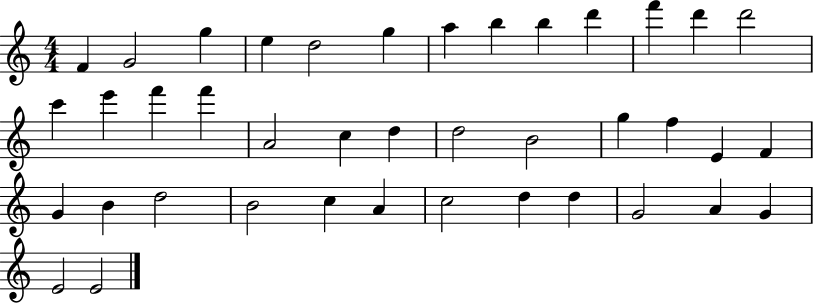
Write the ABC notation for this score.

X:1
T:
M:4/4
L:1/8
K:C
F2 G4 g2 | e2 d4 g2 | a2 b2 b2 d'2 | f'2 d'2 d'4 |
c'2 e'2 f'2 f'2 | A4 c2 d2 | d4 B4 | g2 f2 E2 F2 |
G2 B2 d4 | B4 c2 A2 | c4 d2 d2 | G4 A2 G2 |
E4 E4 |]